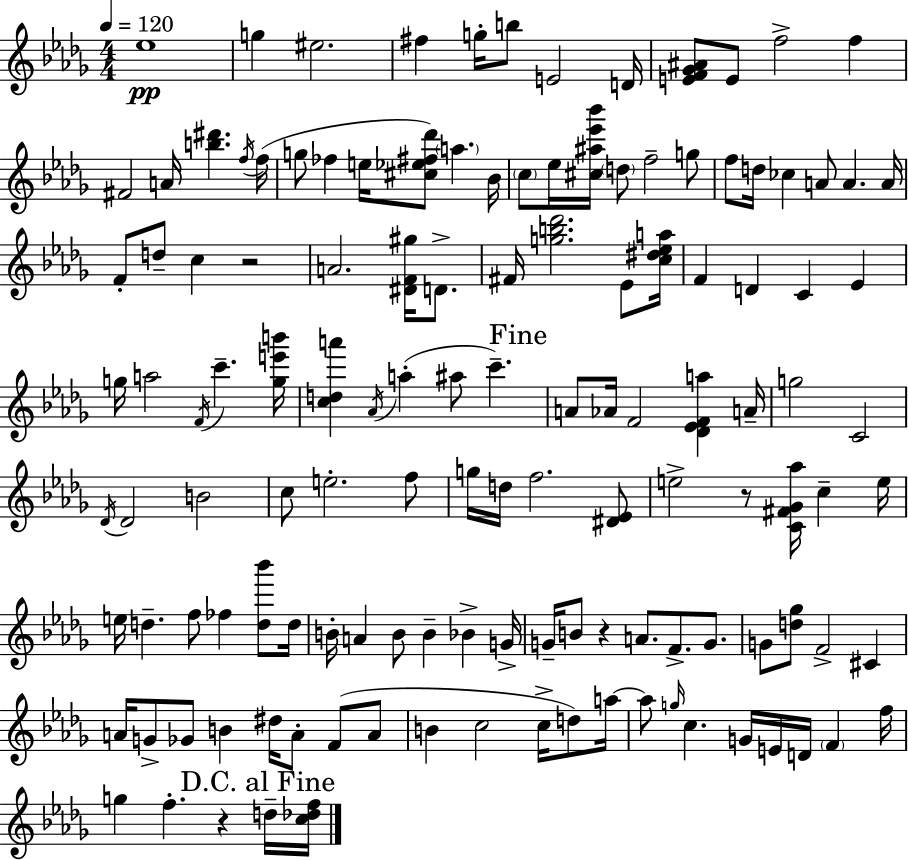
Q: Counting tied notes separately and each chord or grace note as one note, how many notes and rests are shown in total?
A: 130